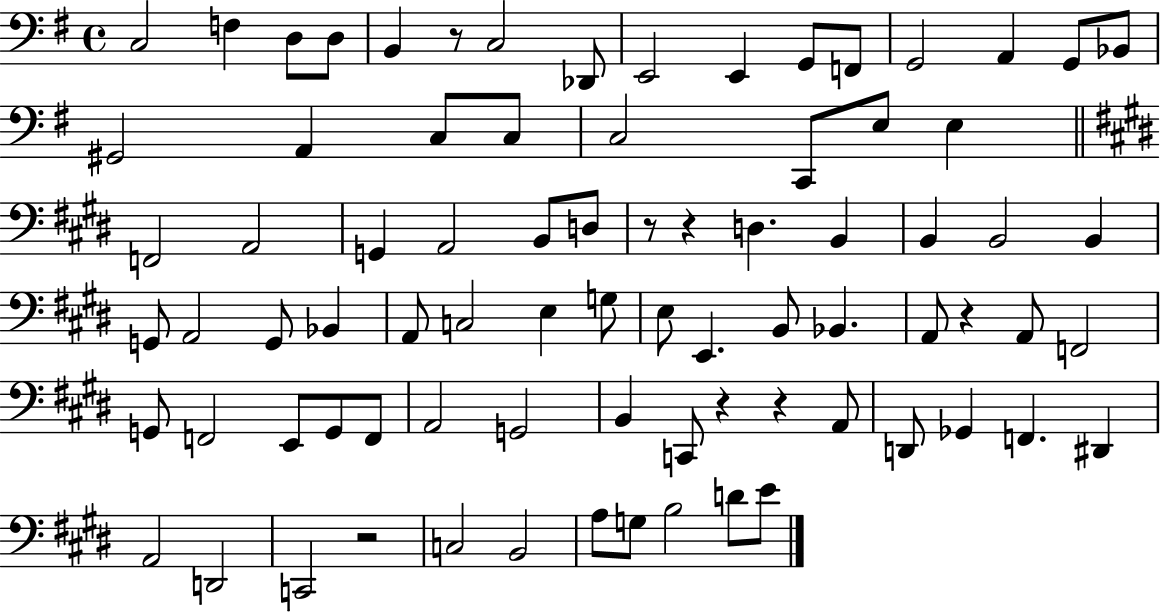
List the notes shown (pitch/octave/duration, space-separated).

C3/h F3/q D3/e D3/e B2/q R/e C3/h Db2/e E2/h E2/q G2/e F2/e G2/h A2/q G2/e Bb2/e G#2/h A2/q C3/e C3/e C3/h C2/e E3/e E3/q F2/h A2/h G2/q A2/h B2/e D3/e R/e R/q D3/q. B2/q B2/q B2/h B2/q G2/e A2/h G2/e Bb2/q A2/e C3/h E3/q G3/e E3/e E2/q. B2/e Bb2/q. A2/e R/q A2/e F2/h G2/e F2/h E2/e G2/e F2/e A2/h G2/h B2/q C2/e R/q R/q A2/e D2/e Gb2/q F2/q. D#2/q A2/h D2/h C2/h R/h C3/h B2/h A3/e G3/e B3/h D4/e E4/e